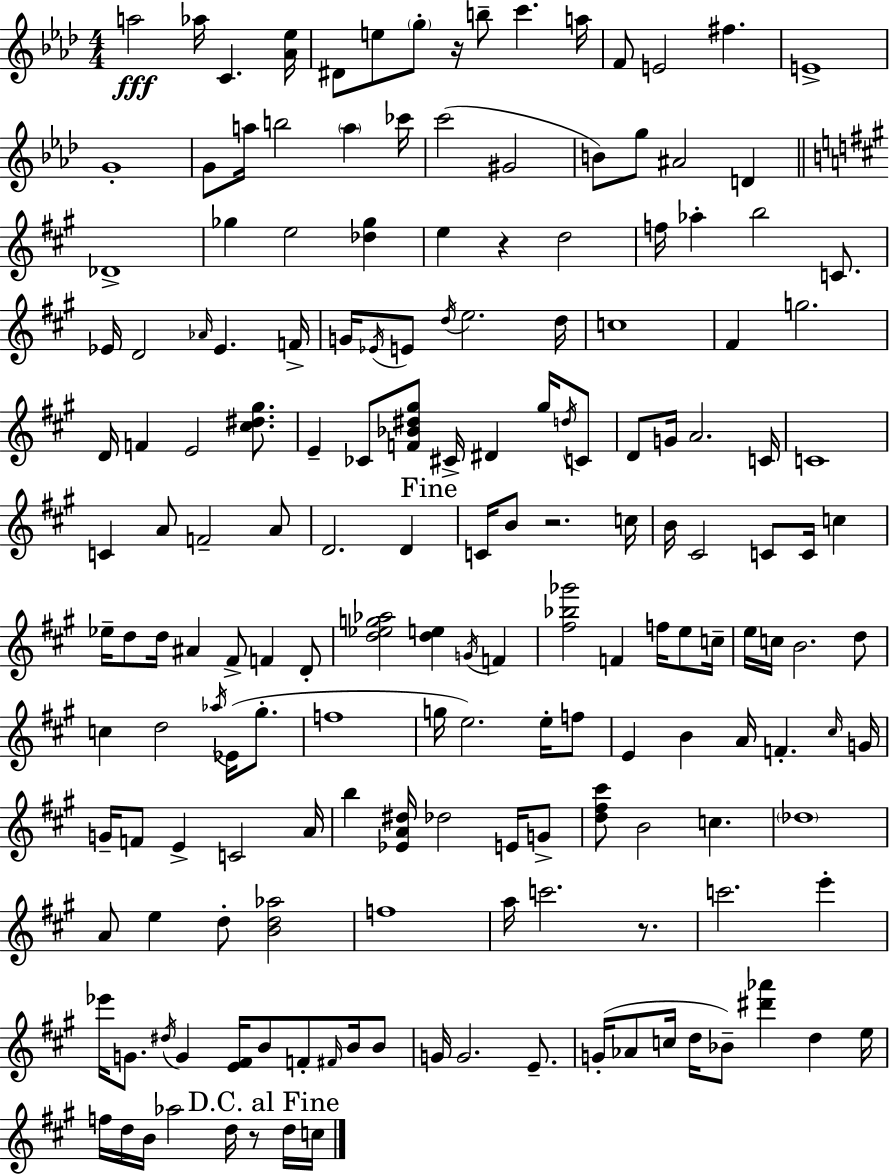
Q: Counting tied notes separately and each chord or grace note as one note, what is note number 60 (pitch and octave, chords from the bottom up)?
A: G#5